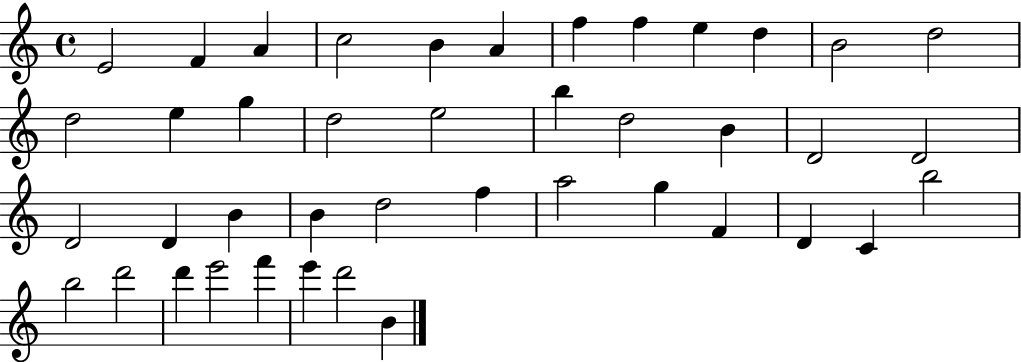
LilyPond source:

{
  \clef treble
  \time 4/4
  \defaultTimeSignature
  \key c \major
  e'2 f'4 a'4 | c''2 b'4 a'4 | f''4 f''4 e''4 d''4 | b'2 d''2 | \break d''2 e''4 g''4 | d''2 e''2 | b''4 d''2 b'4 | d'2 d'2 | \break d'2 d'4 b'4 | b'4 d''2 f''4 | a''2 g''4 f'4 | d'4 c'4 b''2 | \break b''2 d'''2 | d'''4 e'''2 f'''4 | e'''4 d'''2 b'4 | \bar "|."
}